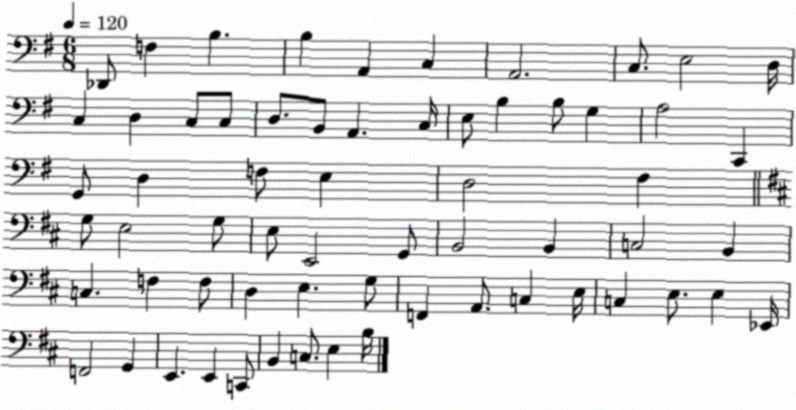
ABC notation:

X:1
T:
M:6/8
L:1/8
Q:1/4=120
K:G clef=bass
_D,, =F,2 B,3 | B,2 A,,2 C,2 | A,,6 | C,3/2 E,4 D,/2 |
C,2 D,2 C, C, | D,3/2 B,, A,,3 C,/2 | E, B,2 B, G,2 | A,4 C,,2 |
G,, D,2 =F, E,2 | D,4 F,2 ||
K:Bm clef=bass
G, E,4 G, | E, E,,4 G,, | B,,4 B,,2 | =C,4 B,,2 |
=C,3 =F,2 =F, | D,2 E,3 G, | =F,,2 A,,3/2 =C,2 E,/2 | =C,2 E,3/2 E,2 _E,,/2 |
=F,,4 G,,2 | E,,3 E,,2 =C,, | B,,2 =C,3/2 E,2 B,/2 |]